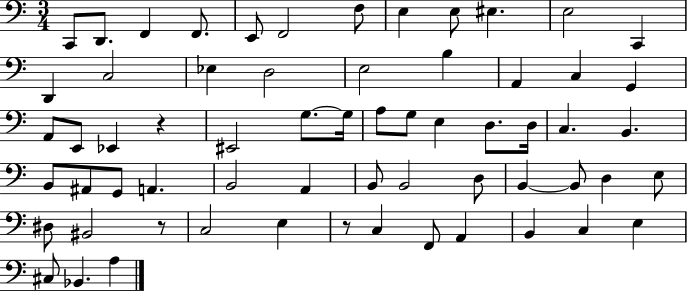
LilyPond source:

{
  \clef bass
  \numericTimeSignature
  \time 3/4
  \key c \major
  c,8 d,8. f,4 f,8. | e,8 f,2 f8 | e4 e8 eis4. | e2 c,4 | \break d,4 c2 | ees4 d2 | e2 b4 | a,4 c4 g,4 | \break a,8 e,8 ees,4 r4 | eis,2 g8.~ g16 | a8 g8 e4 d8. d16 | c4. b,4. | \break b,8 ais,8 g,8 a,4. | b,2 a,4 | b,8 b,2 d8 | b,4~ b,8 d4 e8 | \break dis8 bis,2 r8 | c2 e4 | r8 c4 f,8 a,4 | b,4 c4 e4 | \break cis8 bes,4. a4 | \bar "|."
}